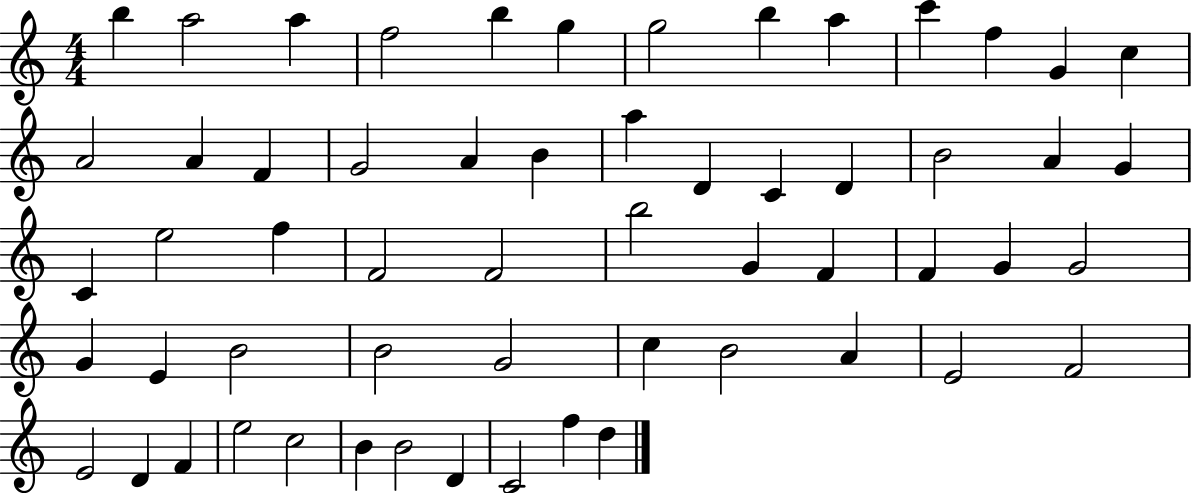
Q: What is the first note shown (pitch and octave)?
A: B5